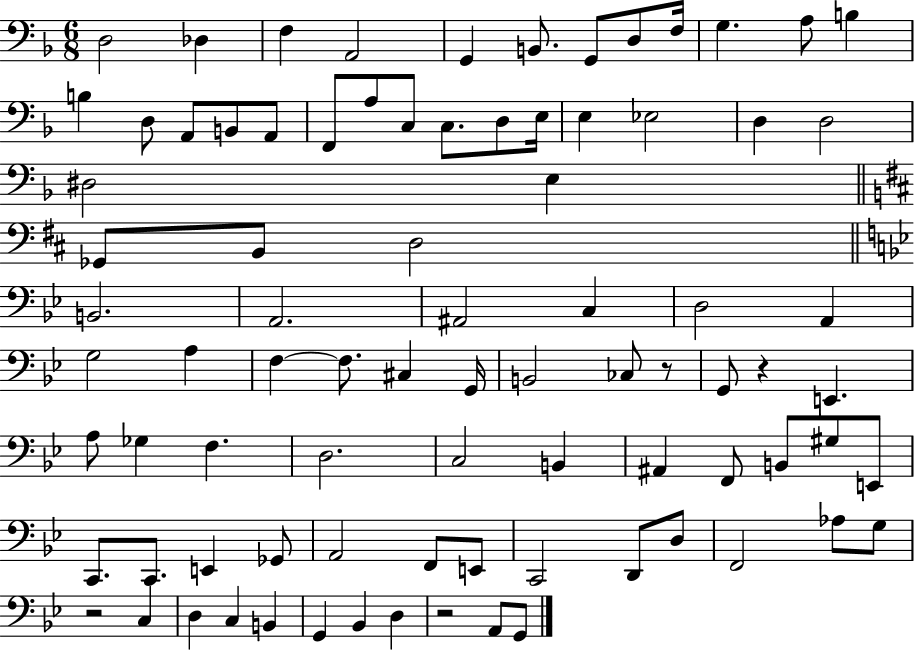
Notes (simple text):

D3/h Db3/q F3/q A2/h G2/q B2/e. G2/e D3/e F3/s G3/q. A3/e B3/q B3/q D3/e A2/e B2/e A2/e F2/e A3/e C3/e C3/e. D3/e E3/s E3/q Eb3/h D3/q D3/h D#3/h E3/q Gb2/e B2/e D3/h B2/h. A2/h. A#2/h C3/q D3/h A2/q G3/h A3/q F3/q F3/e. C#3/q G2/s B2/h Cb3/e R/e G2/e R/q E2/q. A3/e Gb3/q F3/q. D3/h. C3/h B2/q A#2/q F2/e B2/e G#3/e E2/e C2/e. C2/e. E2/q Gb2/e A2/h F2/e E2/e C2/h D2/e D3/e F2/h Ab3/e G3/e R/h C3/q D3/q C3/q B2/q G2/q Bb2/q D3/q R/h A2/e G2/e